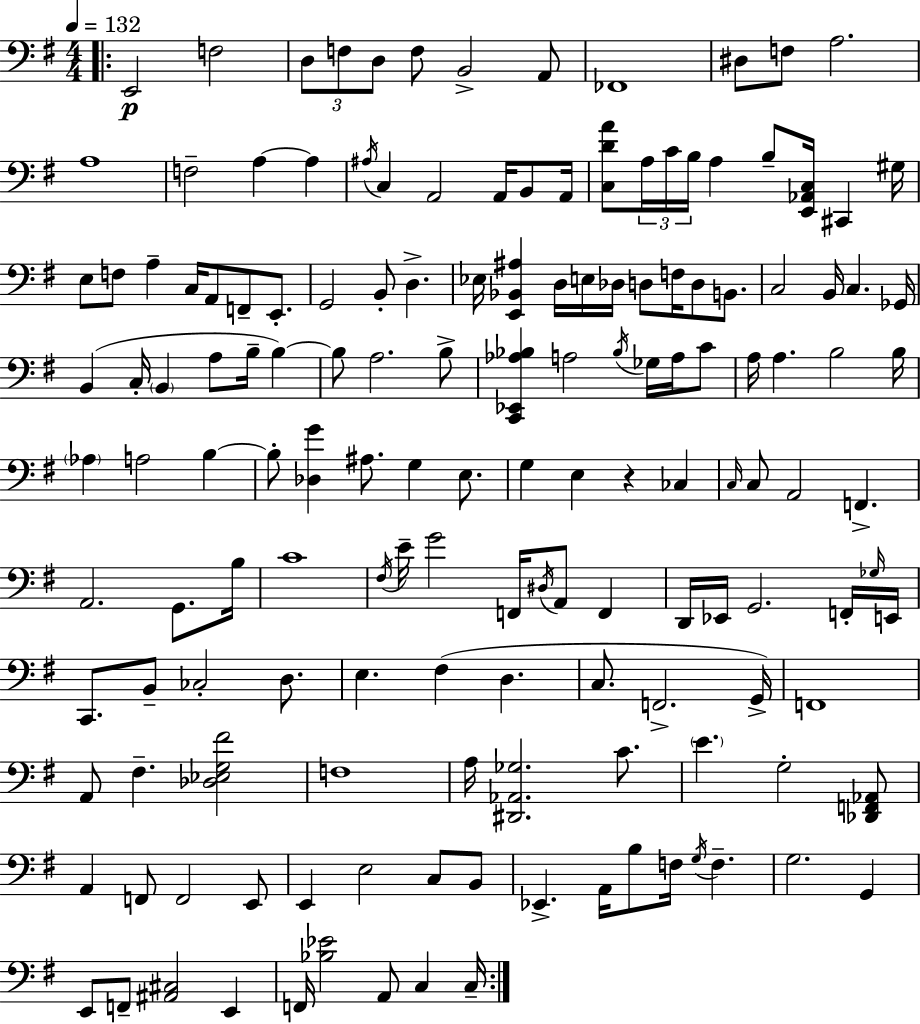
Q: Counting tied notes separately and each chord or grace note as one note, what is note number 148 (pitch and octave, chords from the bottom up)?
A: [Bb3,Eb4]